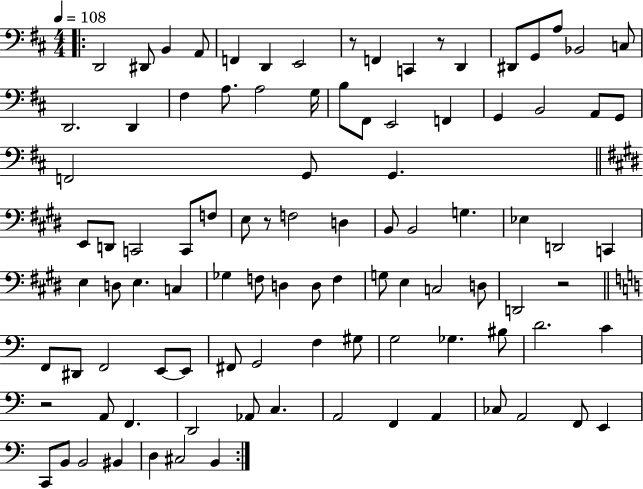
{
  \clef bass
  \numericTimeSignature
  \time 4/4
  \key d \major
  \tempo 4 = 108
  \repeat volta 2 { \bar ".|:" d,2 dis,8 b,4 a,8 | f,4 d,4 e,2 | r8 f,4 c,4 r8 d,4 | dis,8 g,8 a8 bes,2 c8 | \break d,2. d,4 | fis4 a8. a2 g16 | b8 fis,8 e,2 f,4 | g,4 b,2 a,8 g,8 | \break f,2 g,8 g,4. | \bar "||" \break \key e \major e,8 d,8 c,2 c,8 f8 | e8 r8 f2 d4 | b,8 b,2 g4. | ees4 d,2 c,4 | \break e4 d8 e4. c4 | ges4 f8 d4 d8 f4 | g8 e4 c2 d8 | d,2 r2 | \break \bar "||" \break \key a \minor f,8 dis,8 f,2 e,8~ e,8 | fis,8 g,2 f4 gis8 | g2 ges4. bis8 | d'2. c'4 | \break r2 a,8 f,4. | d,2 aes,8 c4. | a,2 f,4 a,4 | ces8 a,2 f,8 e,4 | \break c,8 b,8 b,2 bis,4 | d4 cis2 b,4 | }
}